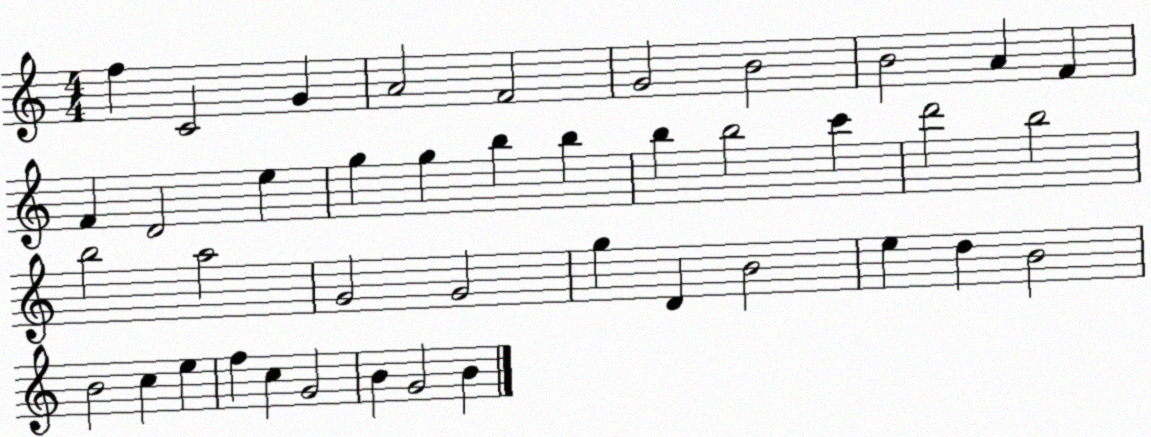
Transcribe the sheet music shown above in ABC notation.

X:1
T:
M:4/4
L:1/8
K:C
f2 C4 G2 | A4 F4 | G4 B4 | B4 A2 F2 |
F2 D4 e2 | g2 g2 b2 b2 | b2 b4 c'2 | d'4 b4 |
b4 a4 | G4 G4 | g2 D2 B4 | e2 d2 B4 |
B4 c2 e2 | f2 c2 G4 | B2 G4 B2 |]